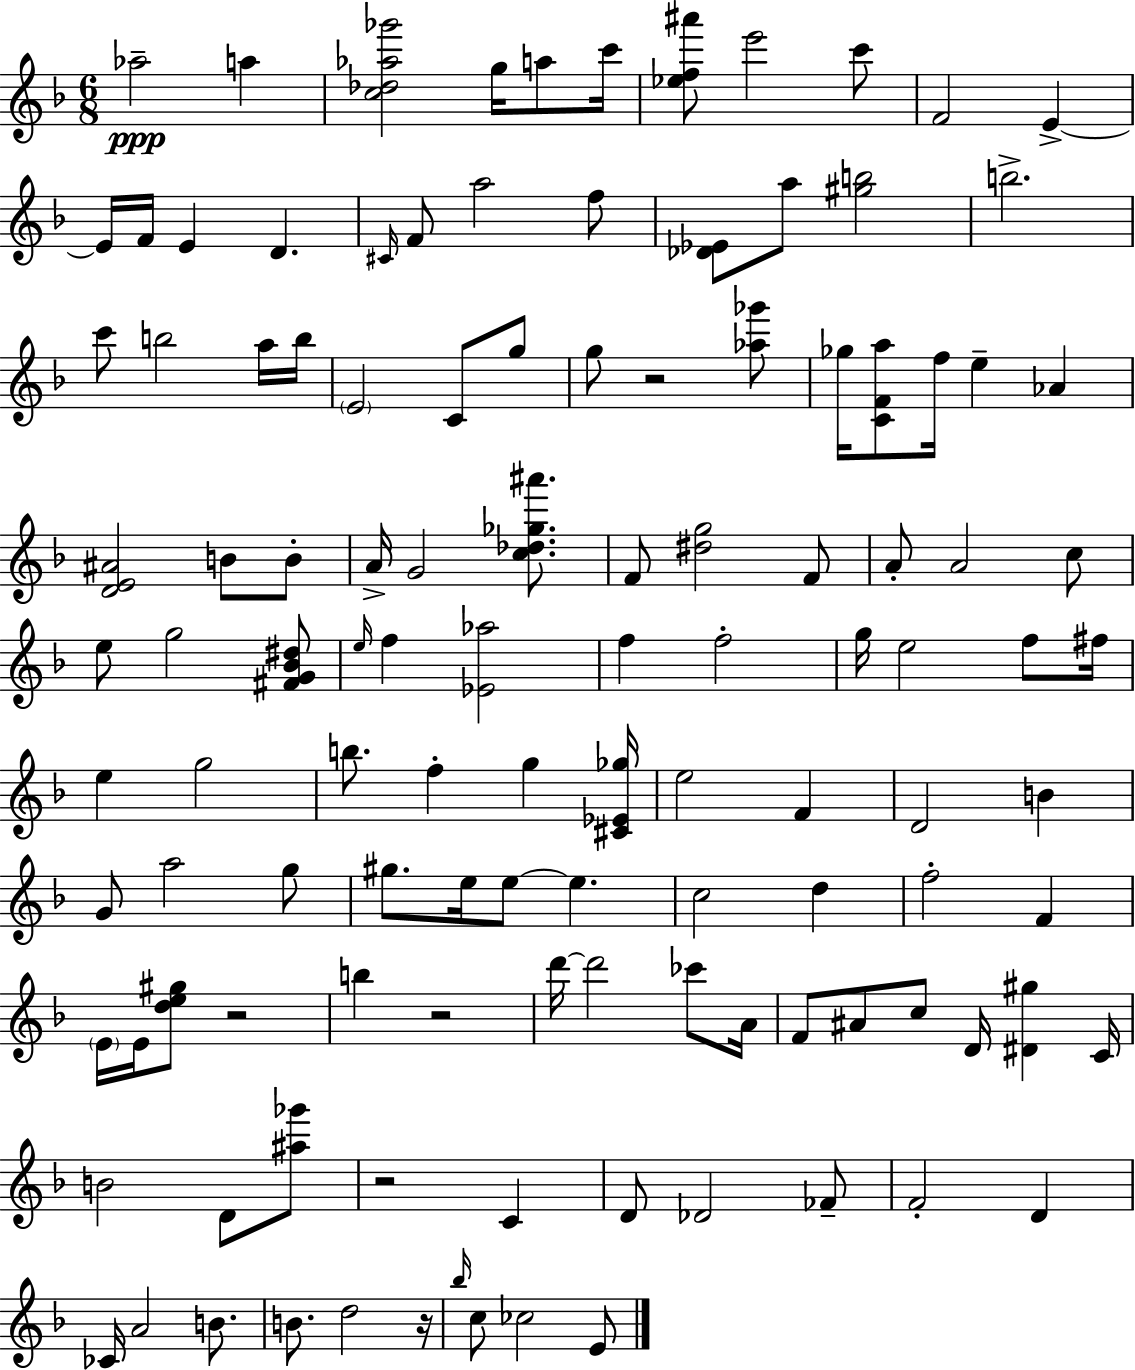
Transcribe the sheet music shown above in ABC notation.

X:1
T:
M:6/8
L:1/8
K:F
!ppp!!tenuto!_a4 =a2 | [c_d_a_g']4 =g/2 =a c'/2 | [_ef^a'] =e'4 c' | F4 !accent!E2- |
E/2 F/2 E2 D3 | {^C/2} F a4 f | [_D_E] a [^g=b]4 | !accent!=b6 |
c' =b4 a/2 =b/2 | E4 C g | g z4 [_a_g'] | _g/2 [CFa] f/2 !tenuto!e2 _A2 |
[DE^A]4 =B .=B | !accent!A/2 G4 [c_d_g^a']3/2 | F [^dg]4 F | .A A4 c |
e g4 [^FGB^d] | {e/2} f2 [_E_a]4 | f2 .f4 | g/2 e4 f ^f/2 |
e2 g4 | =b3/2 .f2 g2 [^C_E_g]/2 | e4 F2 | D4 =B2 |
G a4 g | ^g3/2 e/2 e- e3 | c4 d2 | .f4 F2 |
E/2 E/2 [de^g] z4 | =b2 z4 | d'/2- d'4 _c' A/2 | F ^A c D/2 [^D^g]2 C/2 |
=B4 D [^a_g'] | z4 C2 | D _D4 !tenuto!_F | .F4 D2 |
_C/2 A4 =B3/2 | =B3/2 d4 z/2 | {b/2} c _c4 E |]